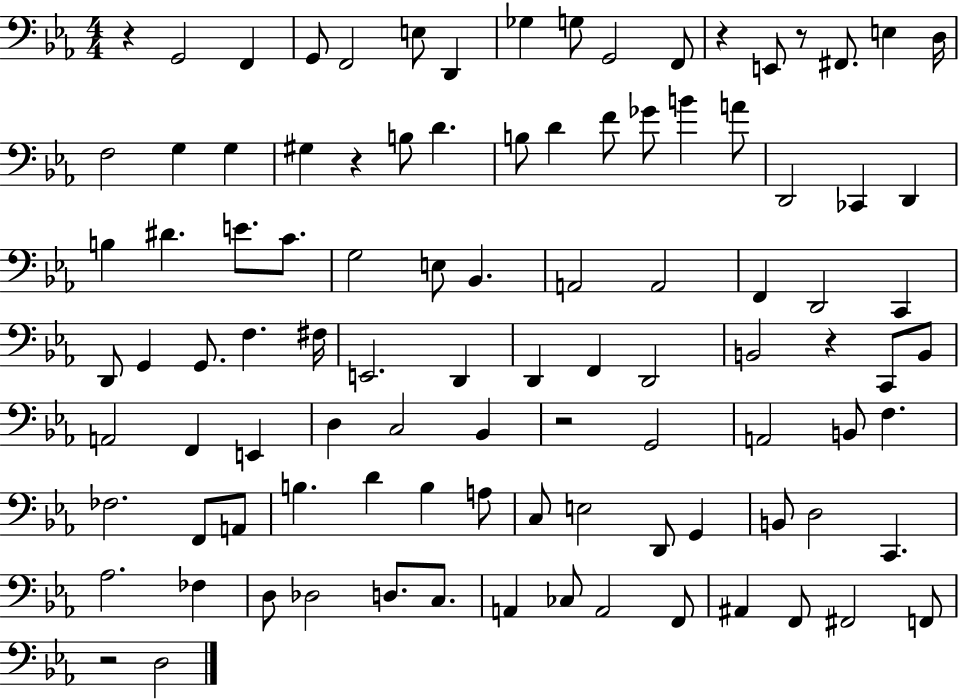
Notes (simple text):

R/q G2/h F2/q G2/e F2/h E3/e D2/q Gb3/q G3/e G2/h F2/e R/q E2/e R/e F#2/e. E3/q D3/s F3/h G3/q G3/q G#3/q R/q B3/e D4/q. B3/e D4/q F4/e Gb4/e B4/q A4/e D2/h Cb2/q D2/q B3/q D#4/q. E4/e. C4/e. G3/h E3/e Bb2/q. A2/h A2/h F2/q D2/h C2/q D2/e G2/q G2/e. F3/q. F#3/s E2/h. D2/q D2/q F2/q D2/h B2/h R/q C2/e B2/e A2/h F2/q E2/q D3/q C3/h Bb2/q R/h G2/h A2/h B2/e F3/q. Fb3/h. F2/e A2/e B3/q. D4/q B3/q A3/e C3/e E3/h D2/e G2/q B2/e D3/h C2/q. Ab3/h. Fb3/q D3/e Db3/h D3/e. C3/e. A2/q Cb3/e A2/h F2/e A#2/q F2/e F#2/h F2/e R/h D3/h